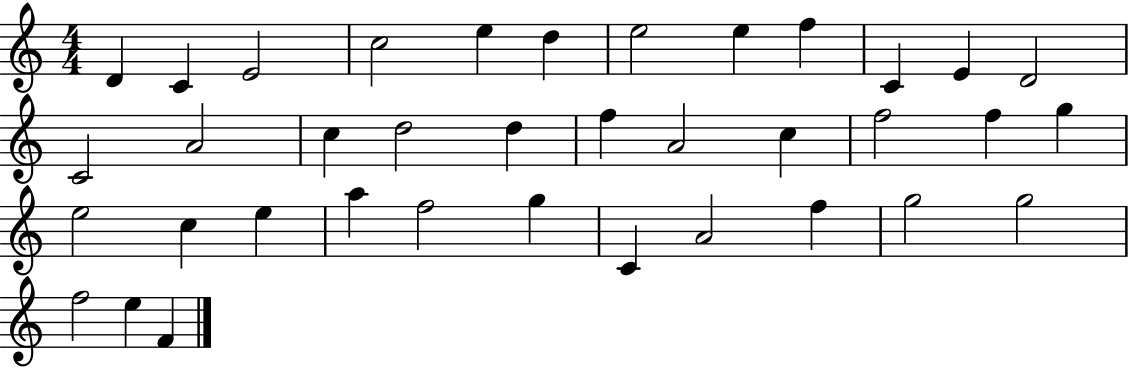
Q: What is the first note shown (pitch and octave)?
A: D4